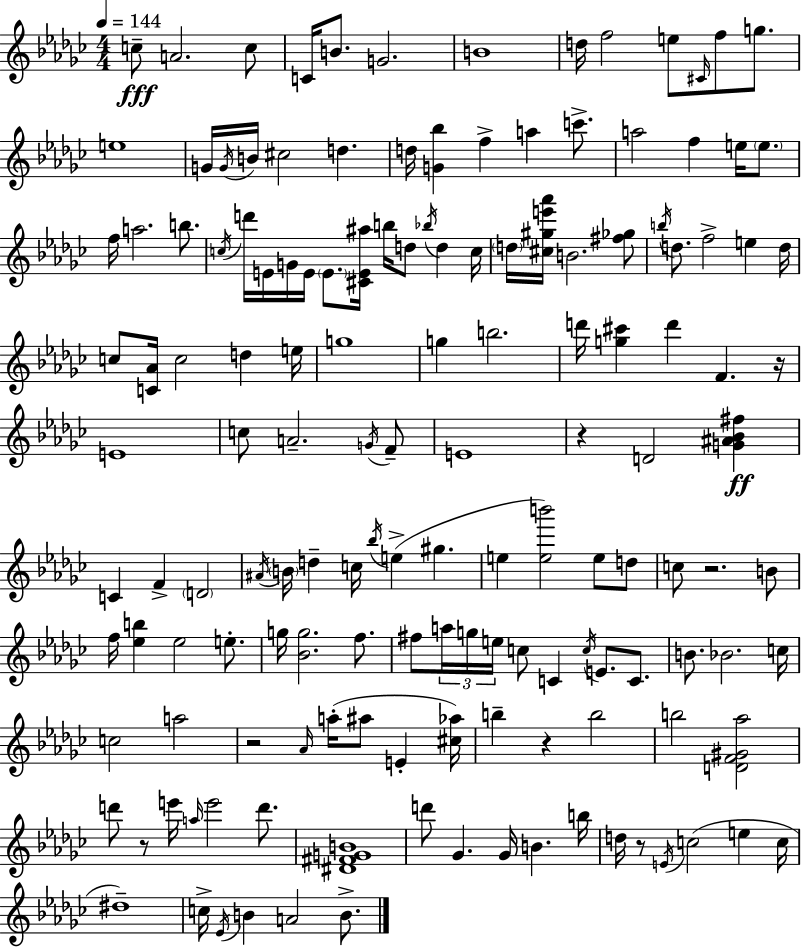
{
  \clef treble
  \numericTimeSignature
  \time 4/4
  \key ees \minor
  \tempo 4 = 144
  c''8--\fff a'2. c''8 | c'16 b'8. g'2. | b'1 | d''16 f''2 e''8 \grace { cis'16 } f''8 g''8. | \break e''1 | g'16 \acciaccatura { g'16 } b'16 cis''2 d''4. | d''16 <g' bes''>4 f''4-> a''4 c'''8.-> | a''2 f''4 e''16 \parenthesize e''8. | \break f''16 a''2. b''8. | \acciaccatura { c''16 } d'''16 e'16 g'16 e'16 \parenthesize e'8. <cis' e' ais''>16 b''16 d''8 \acciaccatura { bes''16 } d''4 c''16 | \parenthesize d''16 <cis'' gis'' e''' aes'''>16 b'2. <fis'' ges''>8 | \acciaccatura { b''16 } d''8. f''2-> e''4 d''16 | \break c''8 <c' aes'>16 c''2 d''4 e''16 | g''1 | g''4 b''2. | d'''16 <g'' cis'''>4 d'''4 f'4. r16 | \break e'1 | c''8 a'2.-- \acciaccatura { g'16 } f'8-- | e'1 | r4 d'2 <g' ais' bes' fis''>4\ff | \break c'4 f'4-> \parenthesize d'2 | \acciaccatura { ais'16 } \parenthesize b'16 d''4-- c''16 \acciaccatura { bes''16 } e''4->( gis''4. | e''4 <e'' b'''>2) e''8 d''8 | c''8 r2. b'8 | \break f''16 <ees'' b''>4 ees''2 e''8.-. | g''16 <bes' g''>2. f''8. | fis''8 \tuplet 3/2 { a''16 g''16 e''16 } c''8 c'4 \acciaccatura { c''16 } e'8. c'8. | b'8. bes'2. c''16 | \break c''2 a''2 | r2 \grace { aes'16 }( a''16-. ais''8 e'4-. <cis'' aes''>16) | b''4-- r4 b''2 | b''2 <d' f' gis' aes''>2 | \break d'''8 r8 e'''16 \grace { a''16 } e'''2 d'''8. | <dis' fis' g' b'>1 | d'''8 ges'4. ges'16 b'4. b''16 | d''16 r8 \acciaccatura { e'16 } c''2( e''4 c''16 | \break dis''1--) | c''16-> \acciaccatura { ees'16 } b'4 a'2 b'8.-> | \bar "|."
}